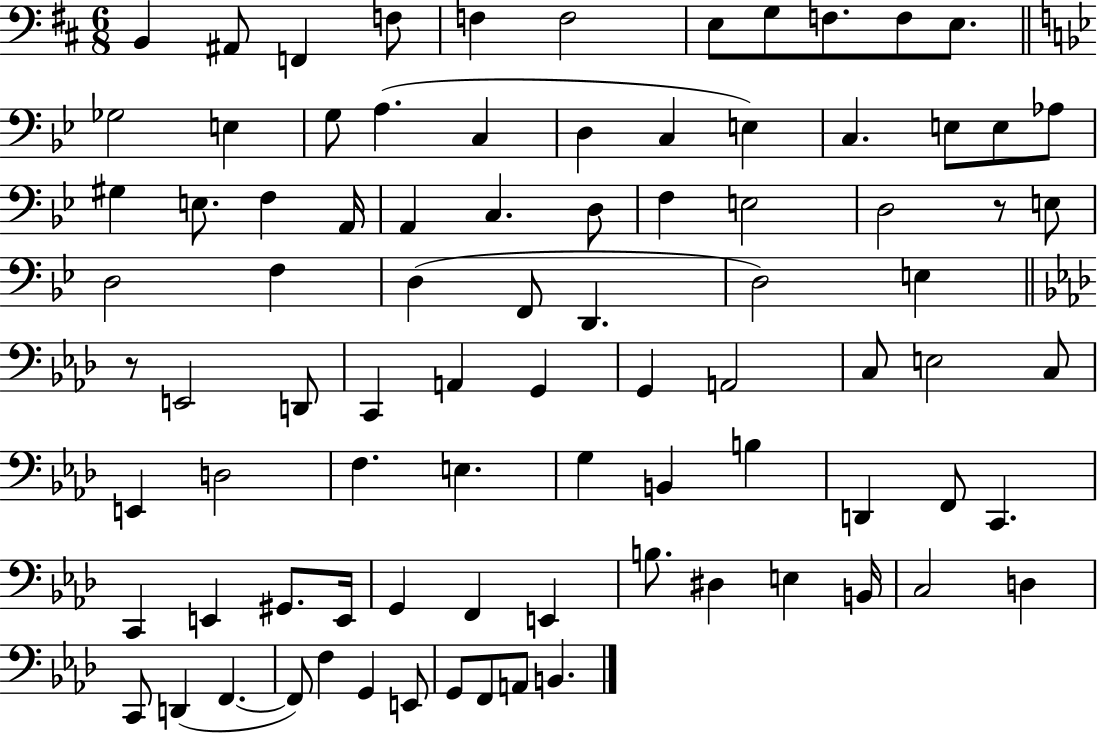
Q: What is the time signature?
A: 6/8